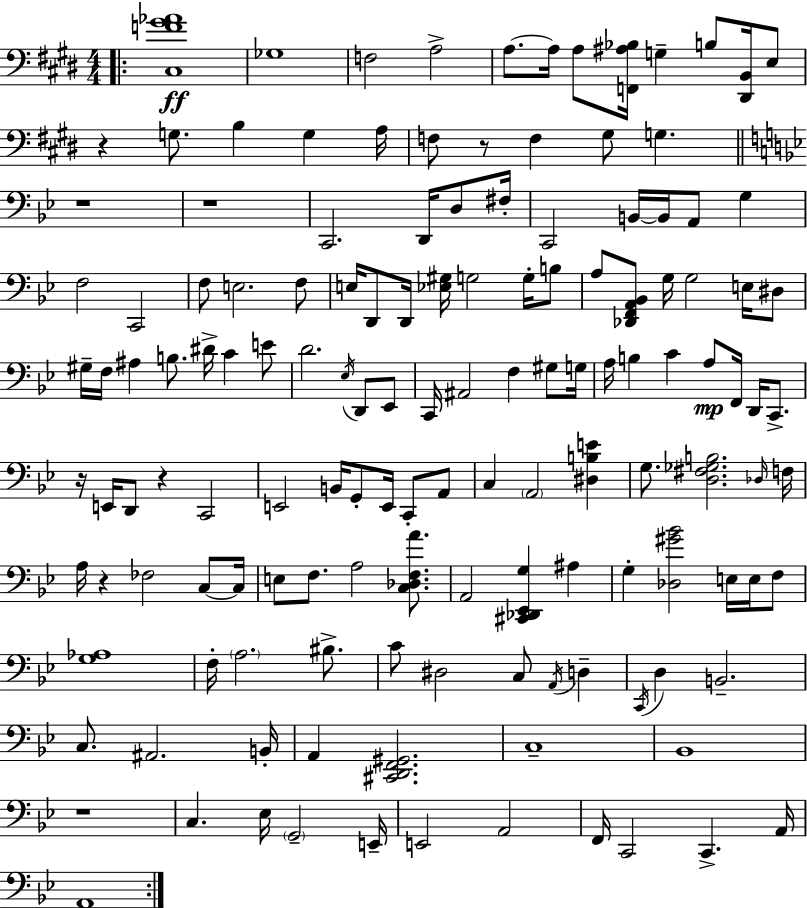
X:1
T:
M:4/4
L:1/8
K:E clef=bass
|: !ff![C,=FG_A]8 | _G,8 | =F,4 !accent!A,4 | A,3/2- A,/2 A, [=F,,^A,_B,]/2 !tenuto!=G,2 =B, [D,,=B,,]/2 E, |
z2 =G,3/2 B,2 =G,2 A,/2 | =F, z =F,2 G, =G,3 ||
K:Gm clef=bass
z8 | z8 | C,,6 D,,/2 D, .^F,/2 | C,,4 =B,,/2- =B,,/2 A,, G,2 |
F,4 C,,4 | F, =E,6 F, | =E,/2 D,, D,,/2 [_E,^G,]/2 =G,4 .=G,/2 =B, | A, [_D,,F,,A,,B,,] G,/2 G,4 =E,/2 ^D, |
!tenuto!^G,/2 F,/2 ^A,2 =B,3/2 !accent!^D/2 C2 =E | D6 {/E,/2} D,, E,, | C,,/2 ^A,,4 F,2 ^G, =G,/2 | A,/2 =B,2 C2 !mp!A, F,,/2 D,,/2 !accent!C,,3/2 |
z/2 =E,,/2 D,, z2 C,,4 | =E,,4 =B,,/2 .G,, =E,,/2 .C,, A,, | C,2 A,,4 [^D,=B,=E]2 | G,3/2 [D,^F,_G,=B,]6 {_D,/2} =F,/2 |
A,/2 z2 _F,4 C,- C,/2 | =E, F,3/2 A,4 [C,_D,F,A]3/2 | A,,4 [^C,,_D,,E,,G,]2 ^A,2 | .G,2 [_D,^GB]4 =E,/2 =E,/2 F, |
[G,_A,]8 | .F,/2 A,6 !accent!^B,3/2 | C ^D,4 C, {/A,,/2} !tenuto!=D,2 | {/C,,/2} D,2 !tenuto!=B,,6 |
C,3/2 ^A,,6 .=B,,/2 | A,,2 [^C,,D,,F,,^G,,]6 | !tenuto!C,8 | B,,8 |
z8 | C,3 E,/2 !tenuto!G,,4 !tenuto!=E,,/2 | =E,,4 A,,4 | F,,/2 C,,4 !accent!C,,3 A,,/2 |
A,,8 :|